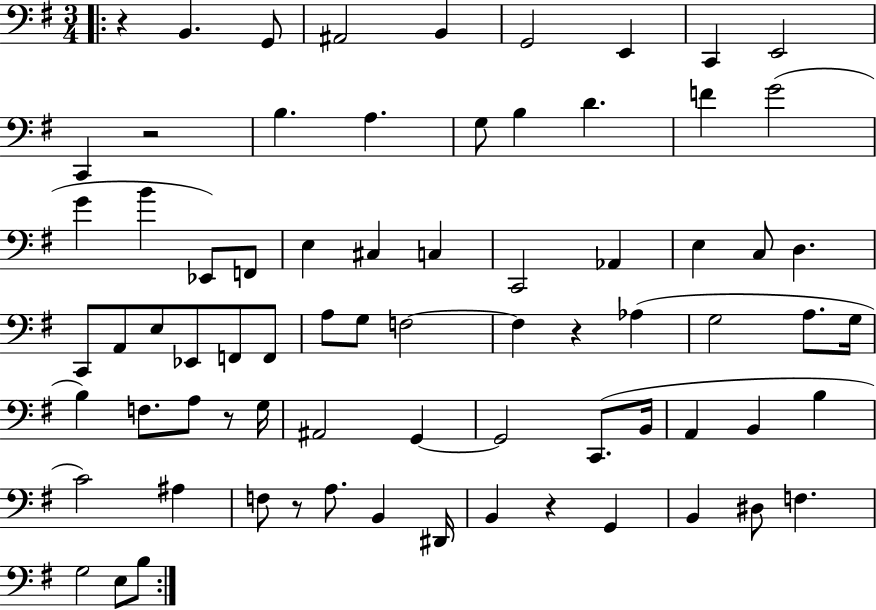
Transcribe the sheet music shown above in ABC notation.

X:1
T:
M:3/4
L:1/8
K:G clef=bass
|: z2 B,,3 G,, | ^A,,4 B,,2 | G,,4 E,,2 | C,,2 E,,4 |
C,,2 z4 | B,3 A,3 | G, B,2 D3 | =F2 (G4 |
G2 B2 _E,,) =F,, | E,2 ^C,2 =C,2 | C,,4 _A,,2 | E,2 C, D,3 |
C,, A,, E, _E,, =F,, =F,, | A, G, =F,4- | =F,2 z2 (_A,2 | G,4 A,3/2 G,/2 |
B,2) =F,3/2 A, z G,/2 | ^A,,4 G,,2- | G,,4 (C,,3/2 B,,/2 | A,,2 B,,2 B,2 |
C4) ^A,2 | =F, z A,3/2 B,,2 ^D,,/2 | B,,2 z2 G,,2 | B,,2 ^D, =F,3 |
G,4 E, B, :|